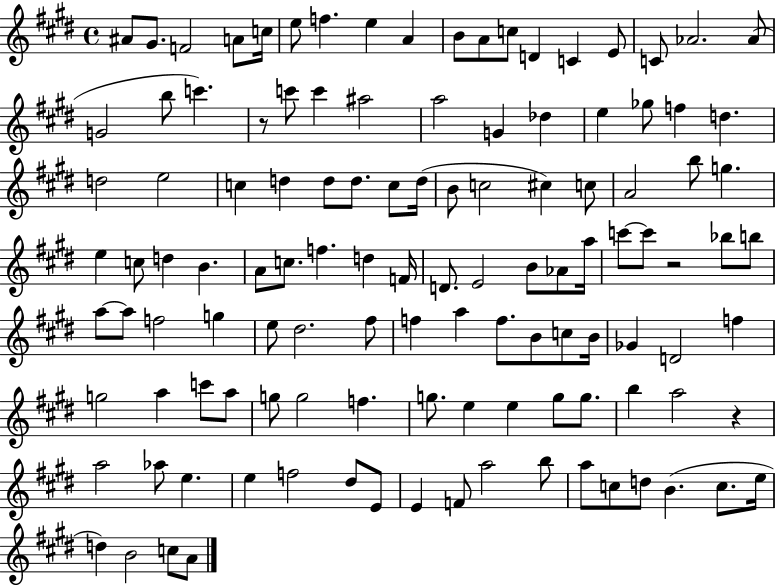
X:1
T:
M:C
L:1/8
K:E
^A G3/2 =F4 =A =c/2 | e =f3 e2 A2 | B A =c =D2 =C2 E | =C _A6 (_A |
=G4 b =c'3) | z =c' =c'2 ^a4 | a4 =G2 _d2 | e2 _g =f2 =d3 |
=d4 e4 | =c2 =d2 =d =d3/2 =c (=d/2 | B =c4 ^c2) =c | A4 b =g3 |
e2 =c =d2 B3 | A =c3/2 =f3 =d2 =F/2 | =D3/2 E4 B _A =a/2 | =c'- =c' z4 _b =b |
a- a =f4 =g2 | e d6 f | =f2 a2 =f3/2 B =c B/2 | _G2 =D4 =f2 |
=g4 a2 =c' a | =g =g4 =f3 | =g3/2 e2 e2 =g =g3/2 | b2 a4 z2 |
a4 _a e3 | e2 =f4 d E | E2 =F a4 b | a =c =d (B3 =c3/2 e/2 |
=d2) B4 =c A |]